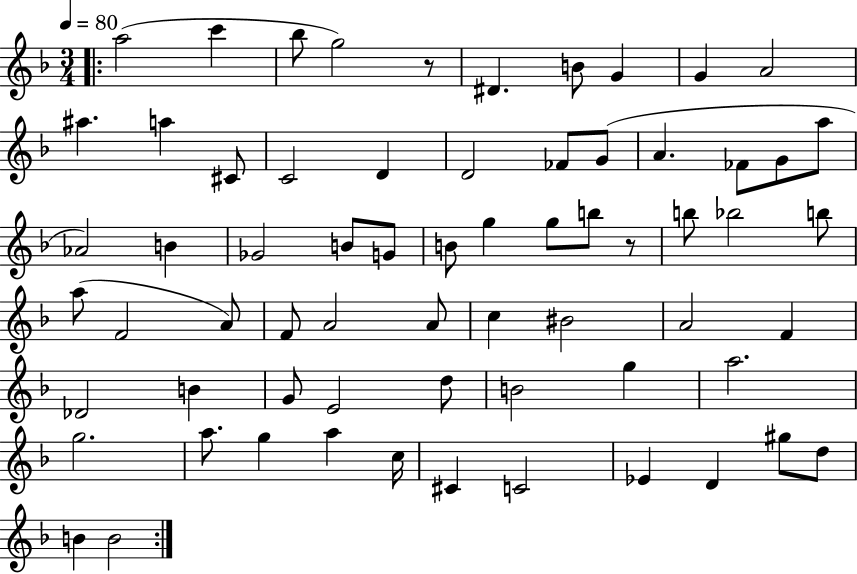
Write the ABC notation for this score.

X:1
T:
M:3/4
L:1/8
Q:1/4=80
K:F
|: (a4 c'2 | b g4) z | ^D3 =B G2 | G2 A4 |
^a3 =a2 ^C | C4 D2 | D4 _F (G | A3 _F G a |
_A4) =B2 | _G4 =B =G | =B g2 g =b z | =b _b4 =b |
(a F4 A) | F A4 A | c2 ^B4 | A4 F2 |
_D4 =B2 | G E4 d | =B4 g2 | a6 |
g6 | a3/2 g2 a2 c/2 | ^C2 =C4 | _E2 D2 ^g d |
=B2 =B4 :|